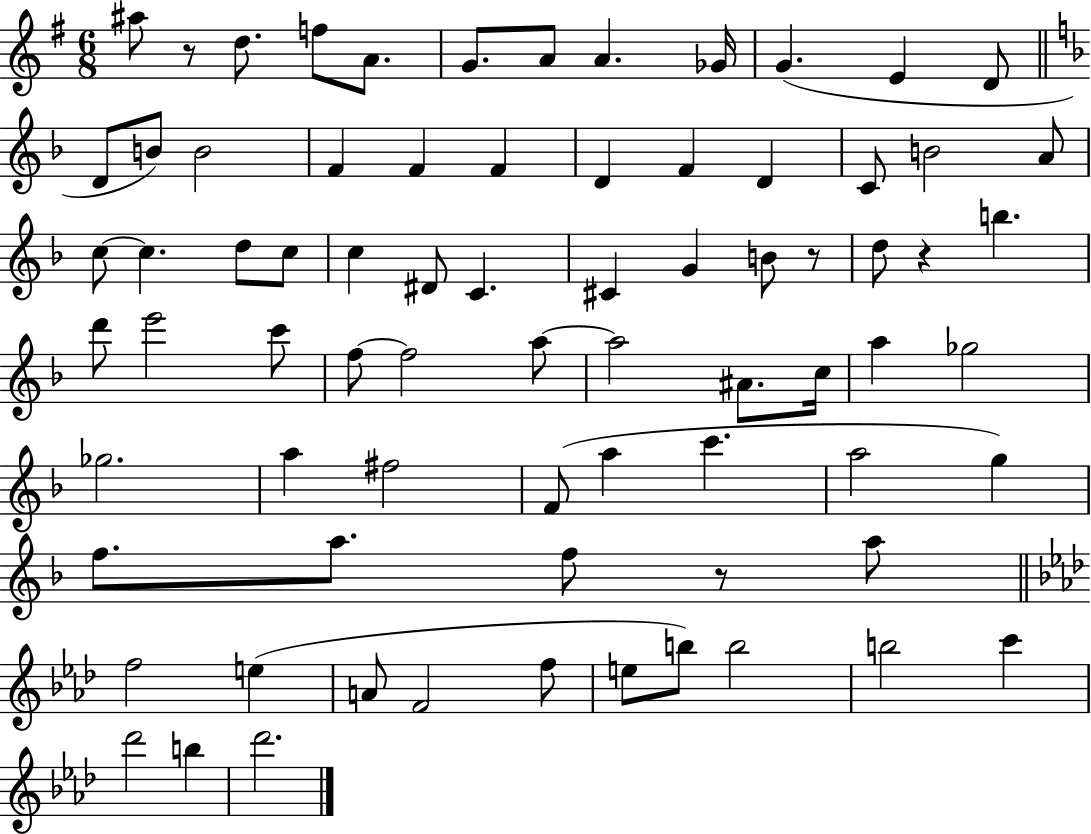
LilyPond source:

{
  \clef treble
  \numericTimeSignature
  \time 6/8
  \key g \major
  ais''8 r8 d''8. f''8 a'8. | g'8. a'8 a'4. ges'16 | g'4.( e'4 d'8 | \bar "||" \break \key d \minor d'8 b'8) b'2 | f'4 f'4 f'4 | d'4 f'4 d'4 | c'8 b'2 a'8 | \break c''8~ c''4. d''8 c''8 | c''4 dis'8 c'4. | cis'4 g'4 b'8 r8 | d''8 r4 b''4. | \break d'''8 e'''2 c'''8 | f''8~ f''2 a''8~ | a''2 ais'8. c''16 | a''4 ges''2 | \break ges''2. | a''4 fis''2 | f'8( a''4 c'''4. | a''2 g''4) | \break f''8. a''8. f''8 r8 a''8 | \bar "||" \break \key aes \major f''2 e''4( | a'8 f'2 f''8 | e''8 b''8) b''2 | b''2 c'''4 | \break des'''2 b''4 | des'''2. | \bar "|."
}